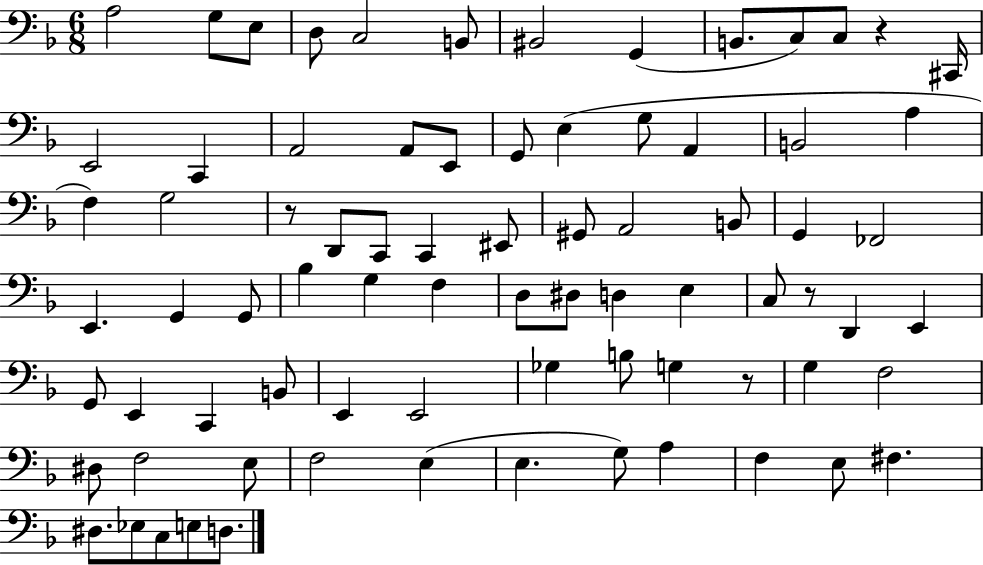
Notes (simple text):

A3/h G3/e E3/e D3/e C3/h B2/e B#2/h G2/q B2/e. C3/e C3/e R/q C#2/s E2/h C2/q A2/h A2/e E2/e G2/e E3/q G3/e A2/q B2/h A3/q F3/q G3/h R/e D2/e C2/e C2/q E#2/e G#2/e A2/h B2/e G2/q Fb2/h E2/q. G2/q G2/e Bb3/q G3/q F3/q D3/e D#3/e D3/q E3/q C3/e R/e D2/q E2/q G2/e E2/q C2/q B2/e E2/q E2/h Gb3/q B3/e G3/q R/e G3/q F3/h D#3/e F3/h E3/e F3/h E3/q E3/q. G3/e A3/q F3/q E3/e F#3/q. D#3/e. Eb3/e C3/e E3/e D3/e.